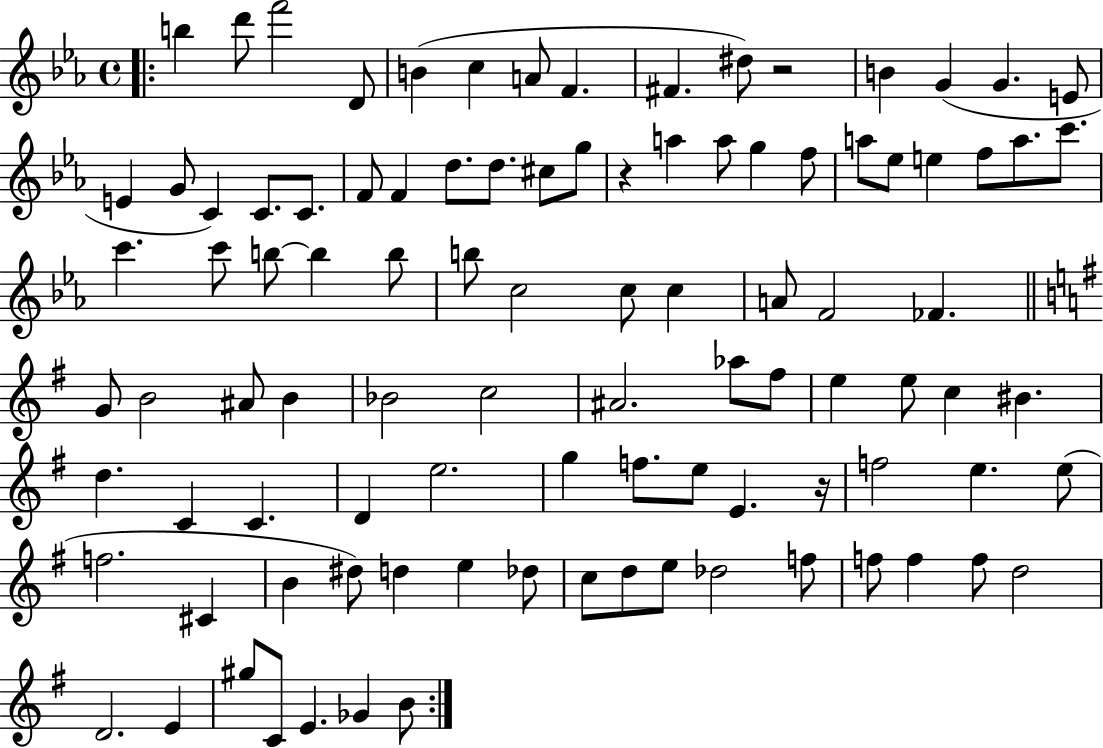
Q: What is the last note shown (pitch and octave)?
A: B4